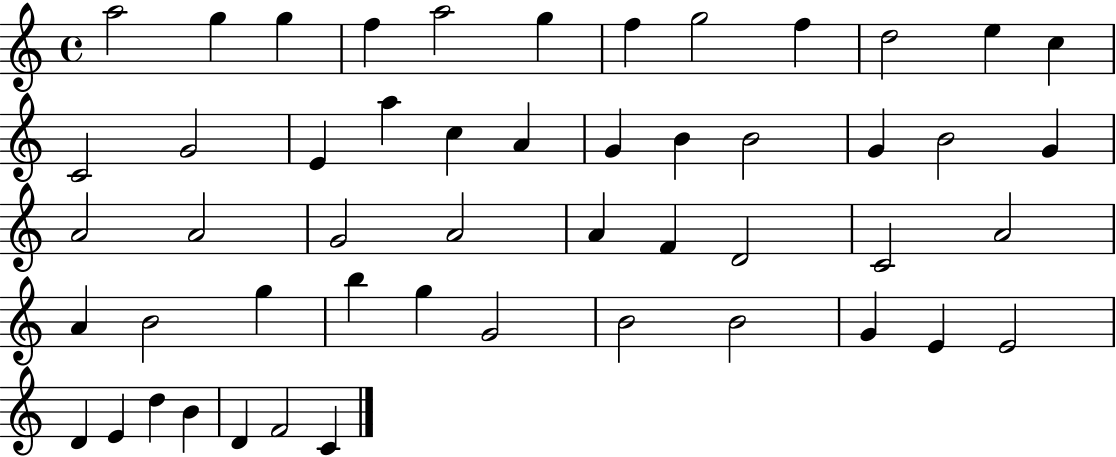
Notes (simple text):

A5/h G5/q G5/q F5/q A5/h G5/q F5/q G5/h F5/q D5/h E5/q C5/q C4/h G4/h E4/q A5/q C5/q A4/q G4/q B4/q B4/h G4/q B4/h G4/q A4/h A4/h G4/h A4/h A4/q F4/q D4/h C4/h A4/h A4/q B4/h G5/q B5/q G5/q G4/h B4/h B4/h G4/q E4/q E4/h D4/q E4/q D5/q B4/q D4/q F4/h C4/q